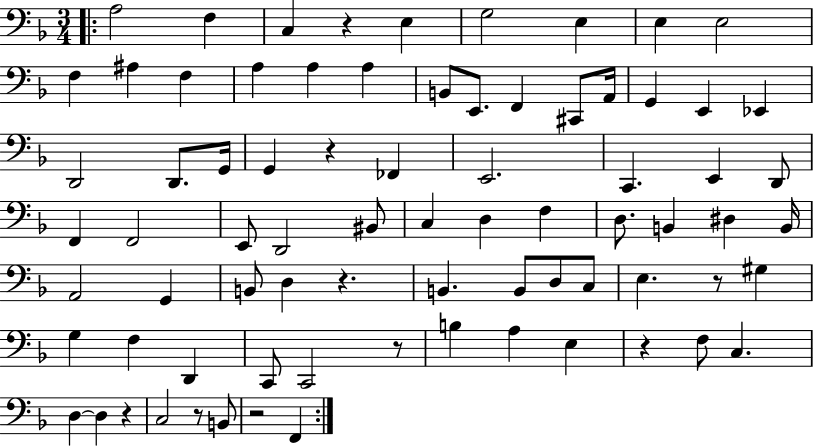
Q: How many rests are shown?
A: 9